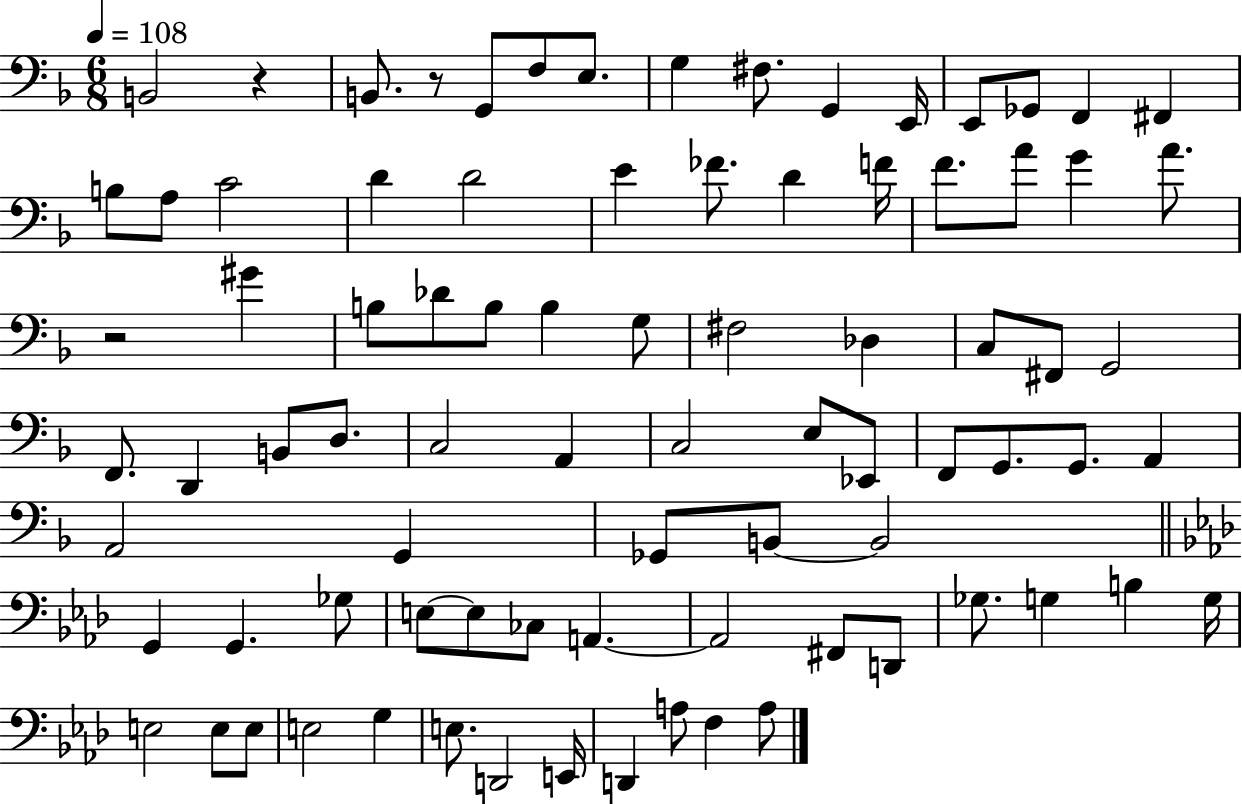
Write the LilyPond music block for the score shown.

{
  \clef bass
  \numericTimeSignature
  \time 6/8
  \key f \major
  \tempo 4 = 108
  b,2 r4 | b,8. r8 g,8 f8 e8. | g4 fis8. g,4 e,16 | e,8 ges,8 f,4 fis,4 | \break b8 a8 c'2 | d'4 d'2 | e'4 fes'8. d'4 f'16 | f'8. a'8 g'4 a'8. | \break r2 gis'4 | b8 des'8 b8 b4 g8 | fis2 des4 | c8 fis,8 g,2 | \break f,8. d,4 b,8 d8. | c2 a,4 | c2 e8 ees,8 | f,8 g,8. g,8. a,4 | \break a,2 g,4 | ges,8 b,8~ b,2 | \bar "||" \break \key aes \major g,4 g,4. ges8 | e8~ e8 ces8 a,4.~ | a,2 fis,8 d,8 | ges8. g4 b4 g16 | \break e2 e8 e8 | e2 g4 | e8. d,2 e,16 | d,4 a8 f4 a8 | \break \bar "|."
}